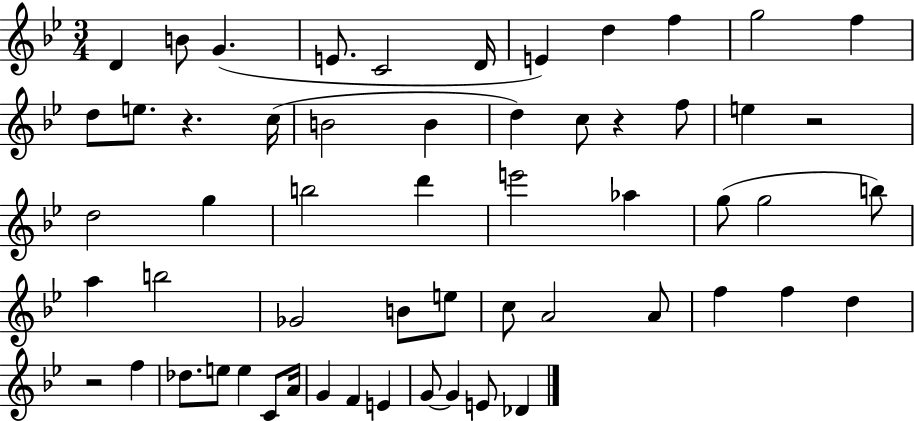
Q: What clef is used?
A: treble